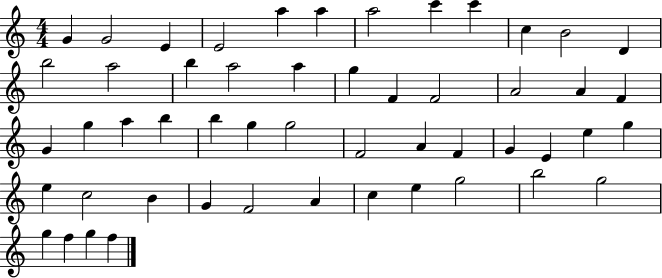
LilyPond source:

{
  \clef treble
  \numericTimeSignature
  \time 4/4
  \key c \major
  g'4 g'2 e'4 | e'2 a''4 a''4 | a''2 c'''4 c'''4 | c''4 b'2 d'4 | \break b''2 a''2 | b''4 a''2 a''4 | g''4 f'4 f'2 | a'2 a'4 f'4 | \break g'4 g''4 a''4 b''4 | b''4 g''4 g''2 | f'2 a'4 f'4 | g'4 e'4 e''4 g''4 | \break e''4 c''2 b'4 | g'4 f'2 a'4 | c''4 e''4 g''2 | b''2 g''2 | \break g''4 f''4 g''4 f''4 | \bar "|."
}